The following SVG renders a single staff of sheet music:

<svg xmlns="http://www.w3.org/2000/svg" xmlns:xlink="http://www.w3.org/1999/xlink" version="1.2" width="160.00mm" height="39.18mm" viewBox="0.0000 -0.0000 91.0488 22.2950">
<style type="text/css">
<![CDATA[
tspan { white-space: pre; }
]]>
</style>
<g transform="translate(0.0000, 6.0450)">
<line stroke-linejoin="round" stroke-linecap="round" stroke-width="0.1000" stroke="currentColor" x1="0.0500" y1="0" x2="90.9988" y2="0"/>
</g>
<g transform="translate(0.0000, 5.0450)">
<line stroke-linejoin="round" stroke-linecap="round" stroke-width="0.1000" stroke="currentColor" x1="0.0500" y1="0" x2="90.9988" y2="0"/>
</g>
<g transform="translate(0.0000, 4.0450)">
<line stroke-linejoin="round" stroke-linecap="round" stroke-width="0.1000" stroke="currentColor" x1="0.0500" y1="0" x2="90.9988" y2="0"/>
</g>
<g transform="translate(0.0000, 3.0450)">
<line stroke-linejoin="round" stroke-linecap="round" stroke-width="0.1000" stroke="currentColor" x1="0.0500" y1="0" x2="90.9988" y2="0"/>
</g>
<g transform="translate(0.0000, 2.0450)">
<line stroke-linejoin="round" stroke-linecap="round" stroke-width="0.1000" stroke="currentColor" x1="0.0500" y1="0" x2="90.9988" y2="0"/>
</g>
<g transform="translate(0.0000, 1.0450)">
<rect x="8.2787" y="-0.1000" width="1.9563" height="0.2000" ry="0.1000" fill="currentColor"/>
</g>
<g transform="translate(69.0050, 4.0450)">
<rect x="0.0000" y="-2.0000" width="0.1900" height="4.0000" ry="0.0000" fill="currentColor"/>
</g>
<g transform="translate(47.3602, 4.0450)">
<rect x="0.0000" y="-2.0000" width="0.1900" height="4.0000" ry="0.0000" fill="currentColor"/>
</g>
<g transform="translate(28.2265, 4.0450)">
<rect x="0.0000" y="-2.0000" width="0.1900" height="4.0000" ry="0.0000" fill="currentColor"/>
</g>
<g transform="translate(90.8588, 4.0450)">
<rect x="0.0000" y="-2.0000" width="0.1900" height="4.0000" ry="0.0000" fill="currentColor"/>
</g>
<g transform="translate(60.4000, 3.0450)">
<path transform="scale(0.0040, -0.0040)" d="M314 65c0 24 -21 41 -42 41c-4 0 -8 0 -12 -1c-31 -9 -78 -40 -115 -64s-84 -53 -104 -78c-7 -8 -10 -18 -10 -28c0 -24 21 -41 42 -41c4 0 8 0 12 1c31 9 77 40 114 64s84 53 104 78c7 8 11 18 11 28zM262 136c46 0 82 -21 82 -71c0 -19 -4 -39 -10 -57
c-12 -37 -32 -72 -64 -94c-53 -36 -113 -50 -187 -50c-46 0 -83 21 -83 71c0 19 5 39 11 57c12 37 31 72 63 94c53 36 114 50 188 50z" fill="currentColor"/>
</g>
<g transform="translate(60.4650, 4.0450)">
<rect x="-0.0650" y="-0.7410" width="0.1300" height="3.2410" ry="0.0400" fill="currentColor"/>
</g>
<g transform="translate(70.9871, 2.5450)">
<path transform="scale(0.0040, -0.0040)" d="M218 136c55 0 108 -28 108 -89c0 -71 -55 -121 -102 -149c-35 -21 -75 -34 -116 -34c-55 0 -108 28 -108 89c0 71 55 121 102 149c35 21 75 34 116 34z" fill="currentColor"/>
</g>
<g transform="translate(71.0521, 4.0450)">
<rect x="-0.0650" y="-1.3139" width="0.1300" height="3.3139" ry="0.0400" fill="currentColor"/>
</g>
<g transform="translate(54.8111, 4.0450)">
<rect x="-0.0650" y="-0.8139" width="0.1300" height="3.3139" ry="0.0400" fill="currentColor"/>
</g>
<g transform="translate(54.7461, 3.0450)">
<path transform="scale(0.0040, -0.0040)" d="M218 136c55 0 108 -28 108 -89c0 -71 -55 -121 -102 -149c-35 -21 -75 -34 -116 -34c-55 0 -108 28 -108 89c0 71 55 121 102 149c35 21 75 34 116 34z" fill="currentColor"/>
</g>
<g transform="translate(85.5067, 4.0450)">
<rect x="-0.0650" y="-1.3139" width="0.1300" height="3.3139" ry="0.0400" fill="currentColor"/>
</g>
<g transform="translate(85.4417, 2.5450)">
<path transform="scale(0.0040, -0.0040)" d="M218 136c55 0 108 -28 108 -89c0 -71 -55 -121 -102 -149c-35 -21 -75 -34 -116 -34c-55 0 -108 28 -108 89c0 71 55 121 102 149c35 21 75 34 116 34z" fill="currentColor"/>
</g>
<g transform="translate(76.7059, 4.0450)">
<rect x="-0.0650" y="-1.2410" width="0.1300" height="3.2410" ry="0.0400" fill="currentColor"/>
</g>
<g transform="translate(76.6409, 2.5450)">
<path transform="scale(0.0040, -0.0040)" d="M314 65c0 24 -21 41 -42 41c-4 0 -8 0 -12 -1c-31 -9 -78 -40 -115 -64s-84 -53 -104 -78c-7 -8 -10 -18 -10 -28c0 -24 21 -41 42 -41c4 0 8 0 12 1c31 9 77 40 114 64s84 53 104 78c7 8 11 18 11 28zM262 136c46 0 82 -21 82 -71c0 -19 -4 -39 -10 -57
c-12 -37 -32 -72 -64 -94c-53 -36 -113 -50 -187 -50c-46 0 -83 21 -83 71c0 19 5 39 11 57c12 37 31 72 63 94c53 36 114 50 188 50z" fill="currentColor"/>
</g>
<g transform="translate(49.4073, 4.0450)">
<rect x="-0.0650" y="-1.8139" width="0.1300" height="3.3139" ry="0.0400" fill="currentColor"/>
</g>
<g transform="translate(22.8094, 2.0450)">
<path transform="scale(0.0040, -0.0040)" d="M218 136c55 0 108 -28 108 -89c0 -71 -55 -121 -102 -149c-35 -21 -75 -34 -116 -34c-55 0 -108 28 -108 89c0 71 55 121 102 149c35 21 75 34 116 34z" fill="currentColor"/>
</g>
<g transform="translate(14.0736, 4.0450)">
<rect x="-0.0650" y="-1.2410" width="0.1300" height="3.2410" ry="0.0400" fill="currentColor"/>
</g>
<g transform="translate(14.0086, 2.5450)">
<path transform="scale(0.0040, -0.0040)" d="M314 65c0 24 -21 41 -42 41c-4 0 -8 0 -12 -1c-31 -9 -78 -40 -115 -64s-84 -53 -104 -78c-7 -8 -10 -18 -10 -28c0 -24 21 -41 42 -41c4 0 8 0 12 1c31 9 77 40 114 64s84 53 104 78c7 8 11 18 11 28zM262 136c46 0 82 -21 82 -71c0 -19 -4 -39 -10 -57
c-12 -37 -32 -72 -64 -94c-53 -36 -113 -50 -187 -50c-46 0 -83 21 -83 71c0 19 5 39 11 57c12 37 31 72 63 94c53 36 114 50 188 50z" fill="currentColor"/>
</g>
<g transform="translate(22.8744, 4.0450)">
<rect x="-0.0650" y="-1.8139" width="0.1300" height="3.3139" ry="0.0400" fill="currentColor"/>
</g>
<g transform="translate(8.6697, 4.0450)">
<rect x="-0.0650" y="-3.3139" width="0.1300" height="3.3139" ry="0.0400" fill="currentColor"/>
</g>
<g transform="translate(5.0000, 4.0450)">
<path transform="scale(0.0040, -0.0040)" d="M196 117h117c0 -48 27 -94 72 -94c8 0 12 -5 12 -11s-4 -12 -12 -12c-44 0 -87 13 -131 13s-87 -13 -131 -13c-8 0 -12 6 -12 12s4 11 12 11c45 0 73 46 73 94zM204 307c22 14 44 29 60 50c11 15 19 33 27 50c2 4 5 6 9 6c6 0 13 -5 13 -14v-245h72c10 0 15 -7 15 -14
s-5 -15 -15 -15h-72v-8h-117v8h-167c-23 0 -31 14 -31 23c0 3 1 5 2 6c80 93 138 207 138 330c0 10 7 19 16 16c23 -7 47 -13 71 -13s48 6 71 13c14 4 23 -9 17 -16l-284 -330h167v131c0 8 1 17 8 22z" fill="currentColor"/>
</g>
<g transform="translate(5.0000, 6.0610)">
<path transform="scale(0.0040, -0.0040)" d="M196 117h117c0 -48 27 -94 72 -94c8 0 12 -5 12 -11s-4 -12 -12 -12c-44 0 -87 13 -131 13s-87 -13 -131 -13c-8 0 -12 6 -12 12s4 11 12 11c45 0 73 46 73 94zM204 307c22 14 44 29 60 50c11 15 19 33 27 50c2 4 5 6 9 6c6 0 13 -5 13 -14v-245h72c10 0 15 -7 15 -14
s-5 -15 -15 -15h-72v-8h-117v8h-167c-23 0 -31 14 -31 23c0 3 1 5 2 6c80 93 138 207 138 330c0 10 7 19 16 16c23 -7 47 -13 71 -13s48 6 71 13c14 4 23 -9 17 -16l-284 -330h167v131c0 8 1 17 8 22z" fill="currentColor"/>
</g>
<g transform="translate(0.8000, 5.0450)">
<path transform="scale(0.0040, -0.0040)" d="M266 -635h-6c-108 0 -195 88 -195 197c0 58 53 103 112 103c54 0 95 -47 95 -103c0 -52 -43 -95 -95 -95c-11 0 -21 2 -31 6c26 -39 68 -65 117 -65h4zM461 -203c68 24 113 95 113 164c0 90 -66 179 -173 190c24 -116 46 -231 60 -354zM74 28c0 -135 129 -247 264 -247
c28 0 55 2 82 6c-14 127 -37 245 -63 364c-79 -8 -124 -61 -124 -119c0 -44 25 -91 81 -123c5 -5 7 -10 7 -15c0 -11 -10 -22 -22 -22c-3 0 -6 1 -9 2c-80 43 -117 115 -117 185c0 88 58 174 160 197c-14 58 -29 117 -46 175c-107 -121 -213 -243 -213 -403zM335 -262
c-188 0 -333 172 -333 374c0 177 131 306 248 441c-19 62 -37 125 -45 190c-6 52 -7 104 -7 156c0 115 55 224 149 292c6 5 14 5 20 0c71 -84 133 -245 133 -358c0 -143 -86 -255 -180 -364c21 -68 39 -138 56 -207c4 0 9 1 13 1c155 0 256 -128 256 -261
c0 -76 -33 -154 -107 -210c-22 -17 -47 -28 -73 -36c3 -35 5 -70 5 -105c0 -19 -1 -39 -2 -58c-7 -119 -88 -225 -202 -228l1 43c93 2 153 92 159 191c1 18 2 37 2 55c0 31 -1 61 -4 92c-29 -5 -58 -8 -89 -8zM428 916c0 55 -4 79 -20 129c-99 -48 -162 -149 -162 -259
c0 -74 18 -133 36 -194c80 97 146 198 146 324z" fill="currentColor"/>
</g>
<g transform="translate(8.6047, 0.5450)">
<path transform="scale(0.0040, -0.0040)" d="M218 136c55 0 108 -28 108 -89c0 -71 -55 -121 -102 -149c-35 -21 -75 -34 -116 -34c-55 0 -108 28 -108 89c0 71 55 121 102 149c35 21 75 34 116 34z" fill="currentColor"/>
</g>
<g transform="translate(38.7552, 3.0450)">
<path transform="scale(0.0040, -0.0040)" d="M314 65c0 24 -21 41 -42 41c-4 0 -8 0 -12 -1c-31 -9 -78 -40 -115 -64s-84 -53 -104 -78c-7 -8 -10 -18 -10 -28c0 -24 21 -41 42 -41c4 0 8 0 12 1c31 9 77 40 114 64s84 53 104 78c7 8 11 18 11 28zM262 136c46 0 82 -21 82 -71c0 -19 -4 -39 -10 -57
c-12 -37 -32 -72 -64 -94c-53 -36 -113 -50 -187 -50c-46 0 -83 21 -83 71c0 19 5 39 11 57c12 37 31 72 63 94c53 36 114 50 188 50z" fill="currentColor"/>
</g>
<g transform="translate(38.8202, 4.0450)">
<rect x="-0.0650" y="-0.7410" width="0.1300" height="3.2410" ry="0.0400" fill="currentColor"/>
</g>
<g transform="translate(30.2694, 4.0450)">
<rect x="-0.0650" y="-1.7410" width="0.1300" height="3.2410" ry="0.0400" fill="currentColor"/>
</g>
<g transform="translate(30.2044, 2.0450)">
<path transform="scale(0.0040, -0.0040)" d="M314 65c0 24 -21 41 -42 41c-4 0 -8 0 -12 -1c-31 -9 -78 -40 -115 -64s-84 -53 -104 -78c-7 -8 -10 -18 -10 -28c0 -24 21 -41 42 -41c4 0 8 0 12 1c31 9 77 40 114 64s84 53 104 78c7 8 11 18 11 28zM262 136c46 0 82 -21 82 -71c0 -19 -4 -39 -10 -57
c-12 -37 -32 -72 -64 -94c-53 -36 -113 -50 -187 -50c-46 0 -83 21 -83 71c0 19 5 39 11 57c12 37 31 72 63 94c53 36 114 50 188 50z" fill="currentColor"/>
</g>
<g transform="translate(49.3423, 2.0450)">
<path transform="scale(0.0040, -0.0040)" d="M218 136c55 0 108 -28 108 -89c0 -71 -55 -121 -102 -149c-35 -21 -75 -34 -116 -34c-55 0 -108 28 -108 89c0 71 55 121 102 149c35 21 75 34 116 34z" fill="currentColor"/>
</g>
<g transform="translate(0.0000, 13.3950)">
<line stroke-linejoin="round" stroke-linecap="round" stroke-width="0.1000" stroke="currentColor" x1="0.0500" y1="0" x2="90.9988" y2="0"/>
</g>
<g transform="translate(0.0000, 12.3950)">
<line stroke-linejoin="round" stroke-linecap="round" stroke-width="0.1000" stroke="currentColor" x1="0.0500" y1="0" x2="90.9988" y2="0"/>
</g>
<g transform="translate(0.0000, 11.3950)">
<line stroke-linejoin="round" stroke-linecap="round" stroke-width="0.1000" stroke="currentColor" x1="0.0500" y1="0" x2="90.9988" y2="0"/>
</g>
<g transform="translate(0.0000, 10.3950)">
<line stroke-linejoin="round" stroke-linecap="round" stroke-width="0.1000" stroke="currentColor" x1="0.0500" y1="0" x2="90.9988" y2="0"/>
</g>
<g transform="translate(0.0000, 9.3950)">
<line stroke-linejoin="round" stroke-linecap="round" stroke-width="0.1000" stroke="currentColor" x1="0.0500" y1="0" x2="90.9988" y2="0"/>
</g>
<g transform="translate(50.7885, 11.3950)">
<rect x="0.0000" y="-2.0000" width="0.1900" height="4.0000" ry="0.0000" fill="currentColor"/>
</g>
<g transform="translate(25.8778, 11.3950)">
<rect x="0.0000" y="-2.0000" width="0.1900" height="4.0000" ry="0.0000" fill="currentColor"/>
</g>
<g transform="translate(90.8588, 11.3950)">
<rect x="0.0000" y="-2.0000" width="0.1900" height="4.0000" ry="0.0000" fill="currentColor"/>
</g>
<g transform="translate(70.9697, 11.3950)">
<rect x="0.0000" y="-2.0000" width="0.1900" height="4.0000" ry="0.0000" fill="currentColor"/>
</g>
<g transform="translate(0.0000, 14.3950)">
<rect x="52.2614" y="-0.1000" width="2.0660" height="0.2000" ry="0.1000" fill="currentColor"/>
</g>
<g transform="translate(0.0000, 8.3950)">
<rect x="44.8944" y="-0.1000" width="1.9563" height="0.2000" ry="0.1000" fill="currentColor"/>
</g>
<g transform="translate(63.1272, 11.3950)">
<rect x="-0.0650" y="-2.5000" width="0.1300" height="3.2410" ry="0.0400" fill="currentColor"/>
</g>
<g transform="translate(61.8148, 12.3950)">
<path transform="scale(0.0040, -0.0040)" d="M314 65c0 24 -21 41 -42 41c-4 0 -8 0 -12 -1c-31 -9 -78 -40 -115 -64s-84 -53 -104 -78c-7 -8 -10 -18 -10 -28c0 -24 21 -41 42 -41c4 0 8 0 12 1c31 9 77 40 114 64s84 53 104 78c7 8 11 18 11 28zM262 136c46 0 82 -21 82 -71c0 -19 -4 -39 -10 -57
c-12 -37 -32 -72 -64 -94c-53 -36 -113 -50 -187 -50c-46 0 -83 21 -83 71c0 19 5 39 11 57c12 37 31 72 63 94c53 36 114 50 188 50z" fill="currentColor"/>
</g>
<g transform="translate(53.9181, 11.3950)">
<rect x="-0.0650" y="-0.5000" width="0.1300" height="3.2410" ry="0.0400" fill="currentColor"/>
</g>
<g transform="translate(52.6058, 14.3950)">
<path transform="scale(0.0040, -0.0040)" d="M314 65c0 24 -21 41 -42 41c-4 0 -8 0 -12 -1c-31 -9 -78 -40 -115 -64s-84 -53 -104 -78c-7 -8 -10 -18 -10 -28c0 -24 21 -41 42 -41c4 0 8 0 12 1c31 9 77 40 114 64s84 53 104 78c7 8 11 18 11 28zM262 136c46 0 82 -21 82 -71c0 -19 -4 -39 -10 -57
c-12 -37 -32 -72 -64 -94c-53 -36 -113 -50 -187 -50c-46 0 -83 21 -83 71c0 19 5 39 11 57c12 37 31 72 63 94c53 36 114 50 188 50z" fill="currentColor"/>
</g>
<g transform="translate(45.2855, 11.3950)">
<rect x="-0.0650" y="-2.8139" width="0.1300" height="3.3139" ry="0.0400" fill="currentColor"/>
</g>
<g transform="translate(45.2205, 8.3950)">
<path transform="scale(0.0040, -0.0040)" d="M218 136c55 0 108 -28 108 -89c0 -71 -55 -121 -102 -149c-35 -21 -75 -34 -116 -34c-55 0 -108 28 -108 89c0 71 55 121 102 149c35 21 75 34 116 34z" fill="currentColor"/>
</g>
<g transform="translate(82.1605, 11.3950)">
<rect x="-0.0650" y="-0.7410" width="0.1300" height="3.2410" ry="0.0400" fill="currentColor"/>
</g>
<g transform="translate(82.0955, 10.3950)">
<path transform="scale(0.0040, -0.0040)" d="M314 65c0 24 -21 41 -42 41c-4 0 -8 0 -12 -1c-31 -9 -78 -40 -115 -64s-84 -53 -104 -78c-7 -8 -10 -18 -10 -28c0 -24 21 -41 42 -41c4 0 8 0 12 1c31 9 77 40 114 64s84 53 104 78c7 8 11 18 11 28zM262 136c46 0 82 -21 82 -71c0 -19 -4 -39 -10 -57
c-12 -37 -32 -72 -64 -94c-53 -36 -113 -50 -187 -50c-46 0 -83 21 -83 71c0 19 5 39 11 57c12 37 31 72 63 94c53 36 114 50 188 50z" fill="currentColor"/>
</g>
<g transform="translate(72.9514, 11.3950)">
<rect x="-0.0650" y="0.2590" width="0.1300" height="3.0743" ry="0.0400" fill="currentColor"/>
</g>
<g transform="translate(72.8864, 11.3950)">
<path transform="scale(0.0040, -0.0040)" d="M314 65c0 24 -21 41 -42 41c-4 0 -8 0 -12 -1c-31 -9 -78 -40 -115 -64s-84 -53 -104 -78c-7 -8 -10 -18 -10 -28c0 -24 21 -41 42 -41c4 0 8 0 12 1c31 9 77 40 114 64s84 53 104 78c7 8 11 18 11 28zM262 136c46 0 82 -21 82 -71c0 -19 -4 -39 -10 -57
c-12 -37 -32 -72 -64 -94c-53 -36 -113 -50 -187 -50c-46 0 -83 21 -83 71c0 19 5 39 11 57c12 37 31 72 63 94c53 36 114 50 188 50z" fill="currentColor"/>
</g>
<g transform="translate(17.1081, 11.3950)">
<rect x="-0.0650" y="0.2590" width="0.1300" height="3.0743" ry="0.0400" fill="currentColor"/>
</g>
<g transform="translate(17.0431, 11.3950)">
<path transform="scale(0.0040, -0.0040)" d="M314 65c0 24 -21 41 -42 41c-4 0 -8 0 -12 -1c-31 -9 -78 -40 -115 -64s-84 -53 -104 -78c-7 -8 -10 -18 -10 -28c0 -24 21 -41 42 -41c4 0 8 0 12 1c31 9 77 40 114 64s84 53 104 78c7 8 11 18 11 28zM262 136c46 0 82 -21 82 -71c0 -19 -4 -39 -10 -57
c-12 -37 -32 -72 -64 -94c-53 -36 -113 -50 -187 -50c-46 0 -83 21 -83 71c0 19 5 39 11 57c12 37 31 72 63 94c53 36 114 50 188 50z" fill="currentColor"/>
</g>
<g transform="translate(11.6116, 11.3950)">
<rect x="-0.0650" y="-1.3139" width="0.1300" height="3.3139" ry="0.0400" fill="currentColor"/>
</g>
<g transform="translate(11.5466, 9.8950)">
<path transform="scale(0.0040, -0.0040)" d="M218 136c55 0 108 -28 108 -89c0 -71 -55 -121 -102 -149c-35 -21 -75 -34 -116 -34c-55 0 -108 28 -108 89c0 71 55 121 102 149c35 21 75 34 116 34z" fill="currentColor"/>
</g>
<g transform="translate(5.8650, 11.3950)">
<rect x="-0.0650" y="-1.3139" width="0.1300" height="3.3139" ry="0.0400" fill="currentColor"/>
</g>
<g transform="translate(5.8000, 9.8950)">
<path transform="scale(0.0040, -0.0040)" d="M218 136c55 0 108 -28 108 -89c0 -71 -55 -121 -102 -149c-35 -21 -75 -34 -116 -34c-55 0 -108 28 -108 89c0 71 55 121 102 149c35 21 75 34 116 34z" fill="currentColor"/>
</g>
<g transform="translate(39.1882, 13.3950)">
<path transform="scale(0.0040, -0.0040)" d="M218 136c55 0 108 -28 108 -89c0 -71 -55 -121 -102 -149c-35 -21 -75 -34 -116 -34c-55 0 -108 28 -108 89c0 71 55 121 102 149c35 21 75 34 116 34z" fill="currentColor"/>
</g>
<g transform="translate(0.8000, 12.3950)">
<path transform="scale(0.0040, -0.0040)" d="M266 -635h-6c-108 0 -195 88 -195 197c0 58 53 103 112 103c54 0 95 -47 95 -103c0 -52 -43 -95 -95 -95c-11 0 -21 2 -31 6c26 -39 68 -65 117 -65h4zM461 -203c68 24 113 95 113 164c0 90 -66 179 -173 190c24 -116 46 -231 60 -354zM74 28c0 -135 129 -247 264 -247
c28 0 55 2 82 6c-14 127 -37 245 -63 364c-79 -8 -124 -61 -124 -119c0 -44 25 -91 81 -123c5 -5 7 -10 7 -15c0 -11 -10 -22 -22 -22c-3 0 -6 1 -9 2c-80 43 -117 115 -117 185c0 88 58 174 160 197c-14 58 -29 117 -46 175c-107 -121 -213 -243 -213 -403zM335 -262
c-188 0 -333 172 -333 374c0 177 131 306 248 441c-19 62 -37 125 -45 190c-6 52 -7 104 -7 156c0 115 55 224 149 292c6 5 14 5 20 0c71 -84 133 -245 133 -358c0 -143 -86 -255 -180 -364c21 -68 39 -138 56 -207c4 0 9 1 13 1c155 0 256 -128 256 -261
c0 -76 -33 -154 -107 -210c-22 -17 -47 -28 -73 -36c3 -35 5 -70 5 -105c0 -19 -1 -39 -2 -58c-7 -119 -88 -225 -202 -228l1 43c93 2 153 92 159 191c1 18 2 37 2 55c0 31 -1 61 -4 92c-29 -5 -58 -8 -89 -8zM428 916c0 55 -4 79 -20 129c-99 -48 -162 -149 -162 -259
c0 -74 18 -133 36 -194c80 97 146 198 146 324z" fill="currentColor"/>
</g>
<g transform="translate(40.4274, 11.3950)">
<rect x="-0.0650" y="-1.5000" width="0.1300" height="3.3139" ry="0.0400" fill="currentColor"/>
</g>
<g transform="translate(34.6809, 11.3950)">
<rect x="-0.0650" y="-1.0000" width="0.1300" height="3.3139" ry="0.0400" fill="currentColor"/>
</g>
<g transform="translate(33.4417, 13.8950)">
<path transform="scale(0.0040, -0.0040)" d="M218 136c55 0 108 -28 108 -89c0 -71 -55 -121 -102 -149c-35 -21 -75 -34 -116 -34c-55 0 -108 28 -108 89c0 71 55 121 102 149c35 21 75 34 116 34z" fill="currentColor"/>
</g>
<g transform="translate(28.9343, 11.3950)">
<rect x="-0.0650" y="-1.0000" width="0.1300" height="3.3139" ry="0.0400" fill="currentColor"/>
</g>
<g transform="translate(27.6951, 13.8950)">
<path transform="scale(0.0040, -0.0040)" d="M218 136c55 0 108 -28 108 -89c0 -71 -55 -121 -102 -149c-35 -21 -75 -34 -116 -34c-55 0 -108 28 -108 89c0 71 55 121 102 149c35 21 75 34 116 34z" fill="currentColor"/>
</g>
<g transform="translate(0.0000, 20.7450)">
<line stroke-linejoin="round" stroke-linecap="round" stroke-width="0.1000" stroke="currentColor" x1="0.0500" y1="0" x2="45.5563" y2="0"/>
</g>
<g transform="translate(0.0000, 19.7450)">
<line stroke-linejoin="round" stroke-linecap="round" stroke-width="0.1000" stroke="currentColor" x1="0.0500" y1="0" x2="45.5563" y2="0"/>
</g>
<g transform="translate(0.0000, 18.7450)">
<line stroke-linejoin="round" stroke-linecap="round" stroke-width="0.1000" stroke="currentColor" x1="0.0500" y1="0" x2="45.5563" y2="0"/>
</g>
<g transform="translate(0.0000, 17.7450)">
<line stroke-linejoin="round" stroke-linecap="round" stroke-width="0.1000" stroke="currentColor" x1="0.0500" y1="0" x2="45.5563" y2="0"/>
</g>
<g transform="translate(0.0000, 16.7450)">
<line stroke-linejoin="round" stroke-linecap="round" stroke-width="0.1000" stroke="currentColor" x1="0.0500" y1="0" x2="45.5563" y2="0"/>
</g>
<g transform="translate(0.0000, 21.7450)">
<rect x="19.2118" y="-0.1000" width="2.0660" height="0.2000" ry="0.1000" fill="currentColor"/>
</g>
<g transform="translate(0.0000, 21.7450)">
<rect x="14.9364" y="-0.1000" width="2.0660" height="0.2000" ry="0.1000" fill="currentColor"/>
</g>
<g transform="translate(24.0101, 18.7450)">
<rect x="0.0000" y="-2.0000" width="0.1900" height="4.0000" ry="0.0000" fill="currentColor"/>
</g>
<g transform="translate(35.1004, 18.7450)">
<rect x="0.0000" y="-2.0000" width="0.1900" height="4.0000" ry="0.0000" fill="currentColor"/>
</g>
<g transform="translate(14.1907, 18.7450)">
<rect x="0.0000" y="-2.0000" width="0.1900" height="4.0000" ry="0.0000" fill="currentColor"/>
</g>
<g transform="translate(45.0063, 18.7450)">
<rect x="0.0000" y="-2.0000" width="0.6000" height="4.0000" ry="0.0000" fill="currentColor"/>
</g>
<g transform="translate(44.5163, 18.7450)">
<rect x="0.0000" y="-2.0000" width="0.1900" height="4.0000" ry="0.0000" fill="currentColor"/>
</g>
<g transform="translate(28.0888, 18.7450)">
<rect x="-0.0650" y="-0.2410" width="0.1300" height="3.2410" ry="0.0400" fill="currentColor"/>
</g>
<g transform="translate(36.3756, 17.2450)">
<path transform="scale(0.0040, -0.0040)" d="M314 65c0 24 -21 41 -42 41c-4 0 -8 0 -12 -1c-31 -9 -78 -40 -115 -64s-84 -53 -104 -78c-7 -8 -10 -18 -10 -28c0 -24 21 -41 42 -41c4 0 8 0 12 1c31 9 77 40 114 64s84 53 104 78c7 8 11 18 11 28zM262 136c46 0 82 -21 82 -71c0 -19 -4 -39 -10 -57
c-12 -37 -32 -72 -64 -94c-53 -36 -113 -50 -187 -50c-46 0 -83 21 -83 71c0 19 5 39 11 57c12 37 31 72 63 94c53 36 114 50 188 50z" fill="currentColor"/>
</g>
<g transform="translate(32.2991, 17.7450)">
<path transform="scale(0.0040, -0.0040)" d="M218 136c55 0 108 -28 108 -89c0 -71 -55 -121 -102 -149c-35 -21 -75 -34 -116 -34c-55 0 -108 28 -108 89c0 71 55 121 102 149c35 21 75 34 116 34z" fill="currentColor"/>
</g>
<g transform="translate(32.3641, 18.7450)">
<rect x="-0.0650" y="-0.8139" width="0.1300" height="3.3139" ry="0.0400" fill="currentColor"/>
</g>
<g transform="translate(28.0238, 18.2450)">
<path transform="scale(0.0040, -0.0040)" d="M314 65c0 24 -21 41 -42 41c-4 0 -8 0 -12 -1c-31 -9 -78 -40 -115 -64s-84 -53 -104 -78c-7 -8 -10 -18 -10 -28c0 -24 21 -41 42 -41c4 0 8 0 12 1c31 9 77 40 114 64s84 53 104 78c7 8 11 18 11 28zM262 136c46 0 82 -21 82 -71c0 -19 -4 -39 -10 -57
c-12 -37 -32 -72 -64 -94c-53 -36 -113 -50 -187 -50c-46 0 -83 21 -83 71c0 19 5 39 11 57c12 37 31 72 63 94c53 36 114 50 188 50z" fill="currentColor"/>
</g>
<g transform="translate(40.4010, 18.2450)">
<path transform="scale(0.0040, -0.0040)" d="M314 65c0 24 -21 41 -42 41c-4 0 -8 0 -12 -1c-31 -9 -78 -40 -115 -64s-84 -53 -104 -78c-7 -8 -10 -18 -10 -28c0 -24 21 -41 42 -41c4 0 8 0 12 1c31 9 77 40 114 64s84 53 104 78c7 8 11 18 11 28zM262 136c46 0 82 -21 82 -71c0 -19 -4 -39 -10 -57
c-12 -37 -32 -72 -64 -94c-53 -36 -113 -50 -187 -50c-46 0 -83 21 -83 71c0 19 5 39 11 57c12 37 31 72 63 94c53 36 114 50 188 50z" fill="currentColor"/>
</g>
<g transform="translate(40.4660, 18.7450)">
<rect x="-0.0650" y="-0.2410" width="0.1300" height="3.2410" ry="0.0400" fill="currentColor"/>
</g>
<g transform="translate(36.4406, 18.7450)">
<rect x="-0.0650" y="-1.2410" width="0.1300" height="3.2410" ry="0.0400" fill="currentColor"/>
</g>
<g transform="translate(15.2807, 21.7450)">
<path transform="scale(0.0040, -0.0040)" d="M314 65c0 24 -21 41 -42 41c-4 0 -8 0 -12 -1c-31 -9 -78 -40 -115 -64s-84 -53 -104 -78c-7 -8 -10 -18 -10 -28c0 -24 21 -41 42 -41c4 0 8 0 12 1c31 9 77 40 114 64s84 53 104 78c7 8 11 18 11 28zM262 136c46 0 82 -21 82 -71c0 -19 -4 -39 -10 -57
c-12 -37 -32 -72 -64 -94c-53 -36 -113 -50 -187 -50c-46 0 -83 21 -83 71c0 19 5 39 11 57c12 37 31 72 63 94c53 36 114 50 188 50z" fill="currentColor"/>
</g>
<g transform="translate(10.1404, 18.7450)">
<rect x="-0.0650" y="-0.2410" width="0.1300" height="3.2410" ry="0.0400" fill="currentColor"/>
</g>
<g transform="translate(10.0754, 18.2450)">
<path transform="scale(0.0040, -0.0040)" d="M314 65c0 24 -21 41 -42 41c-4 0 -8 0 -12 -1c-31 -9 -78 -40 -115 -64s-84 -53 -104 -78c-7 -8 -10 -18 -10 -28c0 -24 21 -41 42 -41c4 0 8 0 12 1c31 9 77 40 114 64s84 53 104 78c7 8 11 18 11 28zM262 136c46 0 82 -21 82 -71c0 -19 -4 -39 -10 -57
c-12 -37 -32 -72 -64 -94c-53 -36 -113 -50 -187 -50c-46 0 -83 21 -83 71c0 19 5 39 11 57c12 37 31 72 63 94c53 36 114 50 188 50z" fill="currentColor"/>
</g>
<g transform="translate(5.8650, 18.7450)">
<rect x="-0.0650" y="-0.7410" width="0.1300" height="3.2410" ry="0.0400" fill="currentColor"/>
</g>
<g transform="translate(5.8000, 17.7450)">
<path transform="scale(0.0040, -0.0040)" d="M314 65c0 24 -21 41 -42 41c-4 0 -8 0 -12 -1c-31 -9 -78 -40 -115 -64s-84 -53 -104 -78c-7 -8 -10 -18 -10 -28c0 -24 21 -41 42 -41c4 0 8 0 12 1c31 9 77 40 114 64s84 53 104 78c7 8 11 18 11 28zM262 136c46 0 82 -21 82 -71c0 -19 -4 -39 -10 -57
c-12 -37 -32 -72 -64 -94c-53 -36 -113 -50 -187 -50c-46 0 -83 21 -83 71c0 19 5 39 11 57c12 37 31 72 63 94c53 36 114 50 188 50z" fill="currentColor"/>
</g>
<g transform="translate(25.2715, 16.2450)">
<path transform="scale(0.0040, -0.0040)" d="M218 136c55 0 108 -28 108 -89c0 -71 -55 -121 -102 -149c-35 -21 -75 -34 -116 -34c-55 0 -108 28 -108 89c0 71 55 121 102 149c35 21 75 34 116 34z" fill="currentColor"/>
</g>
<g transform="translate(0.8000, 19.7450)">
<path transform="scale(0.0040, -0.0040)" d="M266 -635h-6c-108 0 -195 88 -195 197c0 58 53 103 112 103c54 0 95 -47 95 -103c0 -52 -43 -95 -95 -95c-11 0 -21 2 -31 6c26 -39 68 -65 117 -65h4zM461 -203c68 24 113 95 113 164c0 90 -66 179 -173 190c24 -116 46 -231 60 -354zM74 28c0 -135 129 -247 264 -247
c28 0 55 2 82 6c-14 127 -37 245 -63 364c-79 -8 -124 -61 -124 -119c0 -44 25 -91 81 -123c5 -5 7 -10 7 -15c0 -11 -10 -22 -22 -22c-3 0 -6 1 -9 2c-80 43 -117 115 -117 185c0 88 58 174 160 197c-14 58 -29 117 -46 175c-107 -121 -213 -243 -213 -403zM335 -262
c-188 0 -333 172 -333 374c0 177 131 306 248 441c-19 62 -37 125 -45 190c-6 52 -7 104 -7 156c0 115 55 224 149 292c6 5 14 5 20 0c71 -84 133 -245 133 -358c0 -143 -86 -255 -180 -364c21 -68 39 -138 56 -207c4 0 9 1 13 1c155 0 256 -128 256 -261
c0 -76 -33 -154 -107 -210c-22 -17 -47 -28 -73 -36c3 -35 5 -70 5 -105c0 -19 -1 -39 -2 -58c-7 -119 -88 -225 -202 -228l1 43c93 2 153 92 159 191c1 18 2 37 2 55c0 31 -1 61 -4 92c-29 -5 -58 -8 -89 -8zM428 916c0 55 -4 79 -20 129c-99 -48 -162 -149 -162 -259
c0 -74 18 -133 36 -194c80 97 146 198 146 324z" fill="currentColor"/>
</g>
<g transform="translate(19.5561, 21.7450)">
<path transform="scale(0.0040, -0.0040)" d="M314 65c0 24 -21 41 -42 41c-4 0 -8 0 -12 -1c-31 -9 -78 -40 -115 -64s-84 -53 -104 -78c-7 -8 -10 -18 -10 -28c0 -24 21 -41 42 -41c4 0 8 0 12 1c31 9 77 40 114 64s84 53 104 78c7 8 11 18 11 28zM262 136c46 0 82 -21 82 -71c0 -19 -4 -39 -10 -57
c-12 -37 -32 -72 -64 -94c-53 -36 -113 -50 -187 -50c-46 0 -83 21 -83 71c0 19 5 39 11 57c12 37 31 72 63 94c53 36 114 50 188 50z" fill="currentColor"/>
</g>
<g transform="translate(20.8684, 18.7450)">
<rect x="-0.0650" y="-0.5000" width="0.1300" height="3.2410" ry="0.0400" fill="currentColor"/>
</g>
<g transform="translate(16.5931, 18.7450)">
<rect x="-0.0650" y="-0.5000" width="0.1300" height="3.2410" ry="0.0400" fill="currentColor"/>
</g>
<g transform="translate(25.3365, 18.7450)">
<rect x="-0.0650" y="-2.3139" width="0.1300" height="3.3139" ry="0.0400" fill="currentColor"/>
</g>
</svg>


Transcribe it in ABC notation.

X:1
T:
M:4/4
L:1/8
K:C
b2 e4 f2 | f4 d4 | f2 d2 d4 | e2 e4 e2 |
e2 e2 B4 | D2 D2 E2 a2 | C4 G4 | B4 d4 |
d4 c4 | C4 C4 | g2 c4 d2 | e4 c4 |]